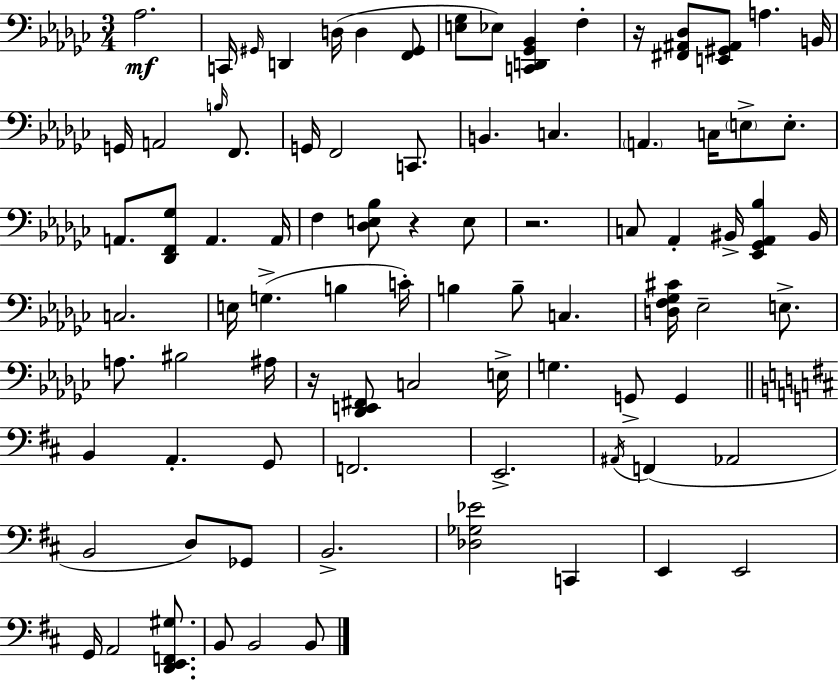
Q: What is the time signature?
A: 3/4